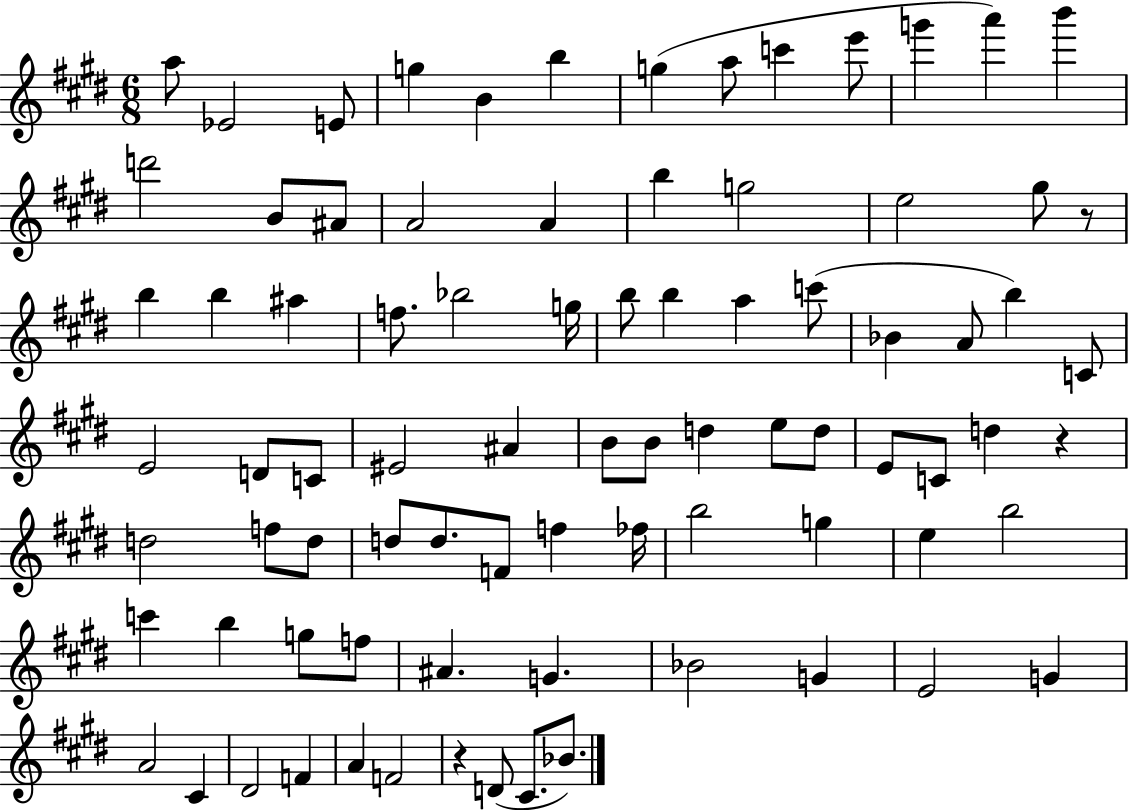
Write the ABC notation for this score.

X:1
T:
M:6/8
L:1/8
K:E
a _E4 =E | =g2 B2 b2 | (=g2 a =c'2 e' | =g'2 a'2) b'2 |
=d'4 B ^A | A4 A2 | b2 =g4 | e4 g z |
b2 b2 ^a2 | =f3/2 _b4 =g/2 | b b2 a2 (=c' | _B2 A =b2) =C |
E4 =D =C | ^E4 ^A2 | B B =d2 e =d | E =C =d2 z2 |
=d4 =f =d | =d =d3/2 =F =f2 _f/2 | b4 =g2 | e2 b4 |
=c'2 b2 =g =f | ^A3 =G3 | _B4 =G2 | E4 =G2 |
A4 C2 | D4 =F2 | A2 =F4 | z2 (=D C3/2 _B3/2) |]